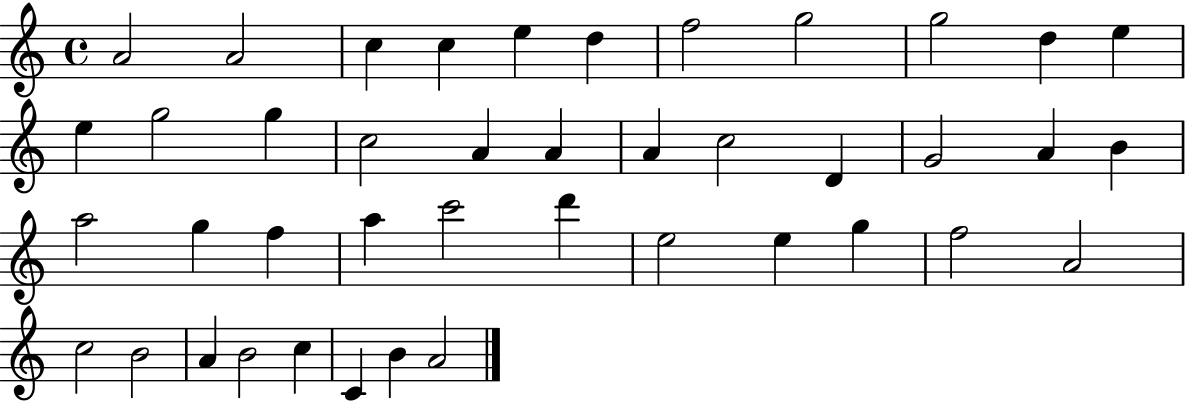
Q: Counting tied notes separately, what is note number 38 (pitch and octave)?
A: B4